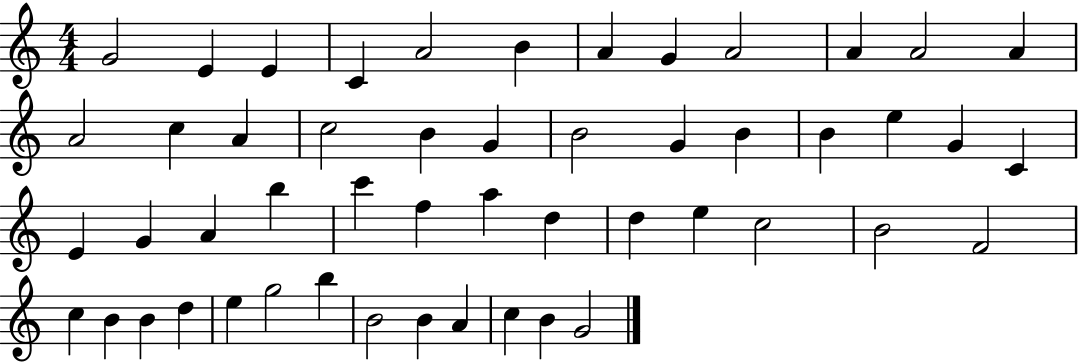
G4/h E4/q E4/q C4/q A4/h B4/q A4/q G4/q A4/h A4/q A4/h A4/q A4/h C5/q A4/q C5/h B4/q G4/q B4/h G4/q B4/q B4/q E5/q G4/q C4/q E4/q G4/q A4/q B5/q C6/q F5/q A5/q D5/q D5/q E5/q C5/h B4/h F4/h C5/q B4/q B4/q D5/q E5/q G5/h B5/q B4/h B4/q A4/q C5/q B4/q G4/h